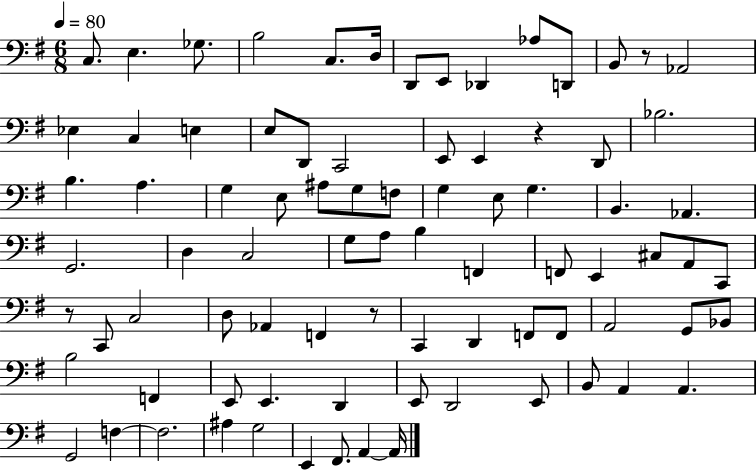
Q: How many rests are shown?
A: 4